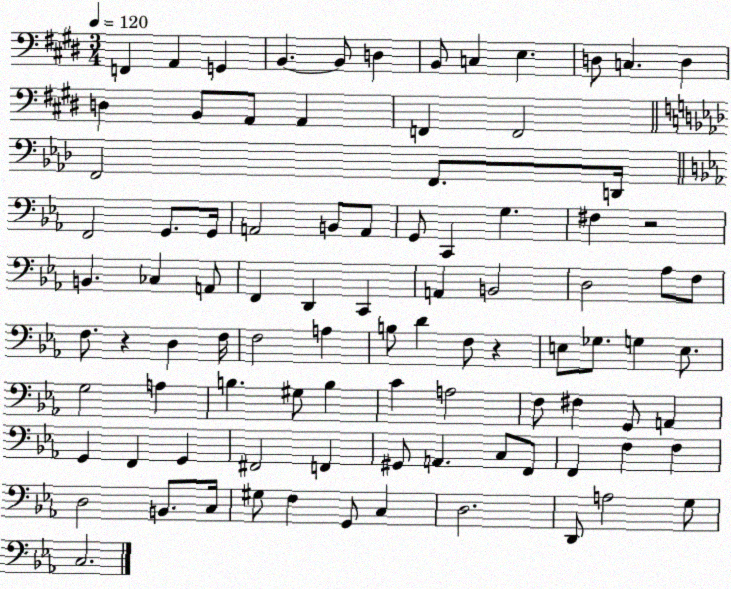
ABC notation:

X:1
T:
M:3/4
L:1/8
Q:1/4=120
K:E clef=bass
=F,,2 A,,2 =G,,2 | B,,3- B,, =D,2 | B,, =C,2 E,3 | =D, =C,3 =D,2 |
=D,2 B,, A,, A,,2 | =F,,2 =F,,4 ||
K:Ab clef=bass
F,,4 F,,3/2 =D,,/2 ||
K:Eb clef=bass
F,,4 G,,3/2 G,,/2 | =A,,4 =B,, =A,, | G,, C,,2 G,3 | ^F,2 z4 |
=B,,3 _C,2 =A,, | F,,2 D,,2 C,,2 | =A,,2 =B,,4 | D,4 A, F, |
F,3/2 z2 D,2 F,/2 | F,4 =A,2 | =B, D2 F, z2 | =E, _G,3/2 =G,2 =E,3/2 |
G,4 =A,2 | =B,3 ^G, =B,2 | C2 =A,4 | F, ^F,2 G,, =A,,2 |
G,,2 F,,2 G,,2 | ^F,,4 =F,,2 | ^G,, =A,,3 C, F,, | F,,2 F,2 F,2 |
D,4 =B,,3/2 C,/2 | ^G, F,2 =G,, C,2 | D,6 | D,, =A,4 G, |
C,6 |]